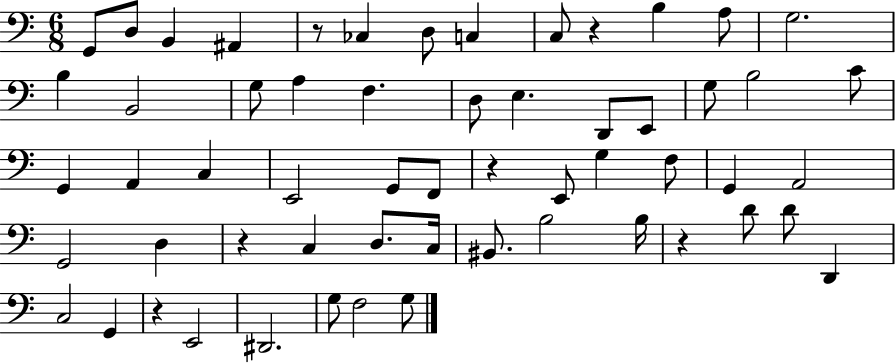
G2/e D3/e B2/q A#2/q R/e Cb3/q D3/e C3/q C3/e R/q B3/q A3/e G3/h. B3/q B2/h G3/e A3/q F3/q. D3/e E3/q. D2/e E2/e G3/e B3/h C4/e G2/q A2/q C3/q E2/h G2/e F2/e R/q E2/e G3/q F3/e G2/q A2/h G2/h D3/q R/q C3/q D3/e. C3/s B#2/e. B3/h B3/s R/q D4/e D4/e D2/q C3/h G2/q R/q E2/h D#2/h. G3/e F3/h G3/e